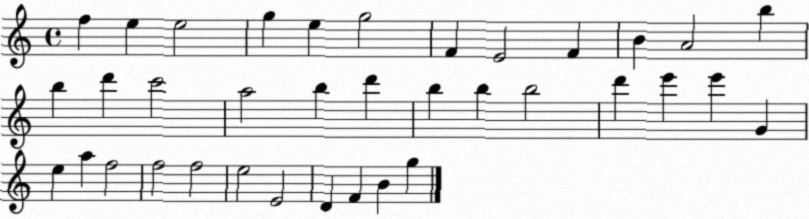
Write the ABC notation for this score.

X:1
T:
M:C
L:1/8
K:C
f2 e2 e4 | g2 e2 g4 | F2 E4 F2 | B2 A4 b2 |
b2 d'2 c'4 | a4 b2 d'2 | b2 b2 b4 | d'2 e'2 e'2 G2 |
e2 a2 f4 | f4 f4 | e4 E4 | D2 F2 B2 g2 |]